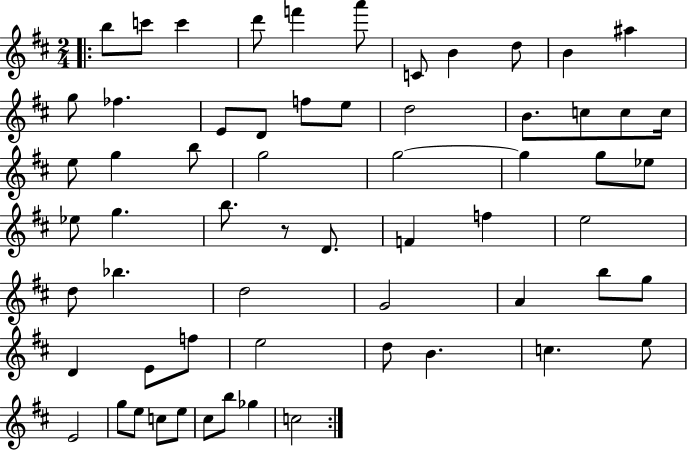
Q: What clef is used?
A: treble